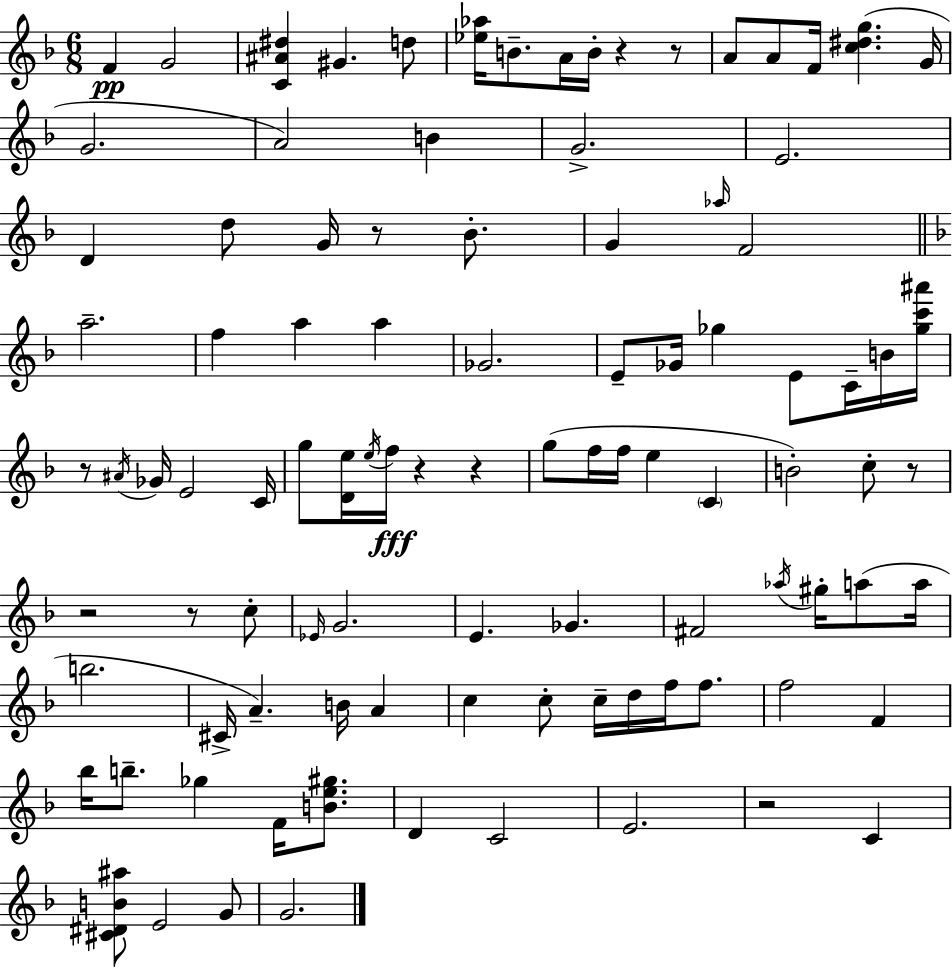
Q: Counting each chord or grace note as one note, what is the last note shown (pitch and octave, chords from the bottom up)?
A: G4